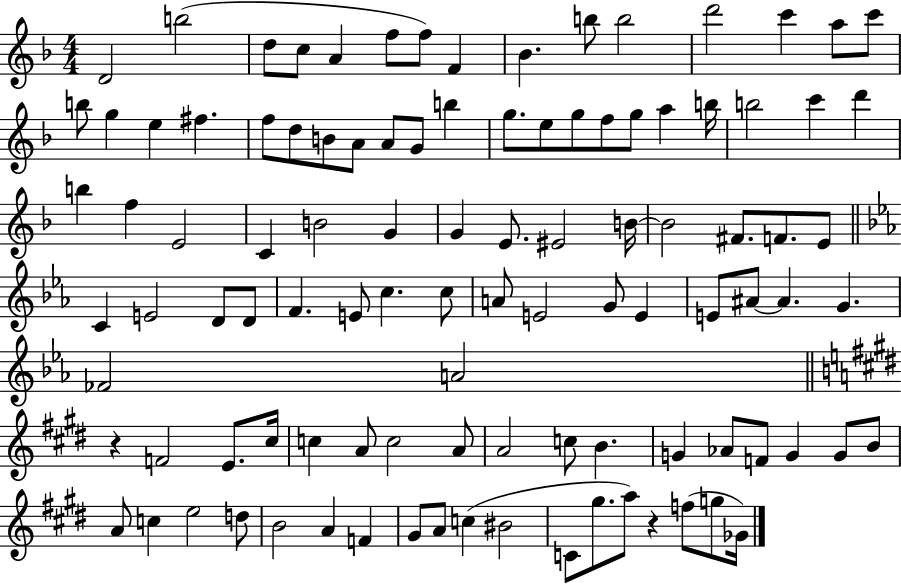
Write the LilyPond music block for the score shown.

{
  \clef treble
  \numericTimeSignature
  \time 4/4
  \key f \major
  d'2 b''2( | d''8 c''8 a'4 f''8 f''8) f'4 | bes'4. b''8 b''2 | d'''2 c'''4 a''8 c'''8 | \break b''8 g''4 e''4 fis''4. | f''8 d''8 b'8 a'8 a'8 g'8 b''4 | g''8. e''8 g''8 f''8 g''8 a''4 b''16 | b''2 c'''4 d'''4 | \break b''4 f''4 e'2 | c'4 b'2 g'4 | g'4 e'8. eis'2 b'16~ | b'2 fis'8. f'8. e'8 | \break \bar "||" \break \key ees \major c'4 e'2 d'8 d'8 | f'4. e'8 c''4. c''8 | a'8 e'2 g'8 e'4 | e'8 ais'8~ ais'4. g'4. | \break fes'2 a'2 | \bar "||" \break \key e \major r4 f'2 e'8. cis''16 | c''4 a'8 c''2 a'8 | a'2 c''8 b'4. | g'4 aes'8 f'8 g'4 g'8 b'8 | \break a'8 c''4 e''2 d''8 | b'2 a'4 f'4 | gis'8 a'8 c''4( bis'2 | c'8 gis''8. a''8) r4 f''8( g''8 ges'16) | \break \bar "|."
}